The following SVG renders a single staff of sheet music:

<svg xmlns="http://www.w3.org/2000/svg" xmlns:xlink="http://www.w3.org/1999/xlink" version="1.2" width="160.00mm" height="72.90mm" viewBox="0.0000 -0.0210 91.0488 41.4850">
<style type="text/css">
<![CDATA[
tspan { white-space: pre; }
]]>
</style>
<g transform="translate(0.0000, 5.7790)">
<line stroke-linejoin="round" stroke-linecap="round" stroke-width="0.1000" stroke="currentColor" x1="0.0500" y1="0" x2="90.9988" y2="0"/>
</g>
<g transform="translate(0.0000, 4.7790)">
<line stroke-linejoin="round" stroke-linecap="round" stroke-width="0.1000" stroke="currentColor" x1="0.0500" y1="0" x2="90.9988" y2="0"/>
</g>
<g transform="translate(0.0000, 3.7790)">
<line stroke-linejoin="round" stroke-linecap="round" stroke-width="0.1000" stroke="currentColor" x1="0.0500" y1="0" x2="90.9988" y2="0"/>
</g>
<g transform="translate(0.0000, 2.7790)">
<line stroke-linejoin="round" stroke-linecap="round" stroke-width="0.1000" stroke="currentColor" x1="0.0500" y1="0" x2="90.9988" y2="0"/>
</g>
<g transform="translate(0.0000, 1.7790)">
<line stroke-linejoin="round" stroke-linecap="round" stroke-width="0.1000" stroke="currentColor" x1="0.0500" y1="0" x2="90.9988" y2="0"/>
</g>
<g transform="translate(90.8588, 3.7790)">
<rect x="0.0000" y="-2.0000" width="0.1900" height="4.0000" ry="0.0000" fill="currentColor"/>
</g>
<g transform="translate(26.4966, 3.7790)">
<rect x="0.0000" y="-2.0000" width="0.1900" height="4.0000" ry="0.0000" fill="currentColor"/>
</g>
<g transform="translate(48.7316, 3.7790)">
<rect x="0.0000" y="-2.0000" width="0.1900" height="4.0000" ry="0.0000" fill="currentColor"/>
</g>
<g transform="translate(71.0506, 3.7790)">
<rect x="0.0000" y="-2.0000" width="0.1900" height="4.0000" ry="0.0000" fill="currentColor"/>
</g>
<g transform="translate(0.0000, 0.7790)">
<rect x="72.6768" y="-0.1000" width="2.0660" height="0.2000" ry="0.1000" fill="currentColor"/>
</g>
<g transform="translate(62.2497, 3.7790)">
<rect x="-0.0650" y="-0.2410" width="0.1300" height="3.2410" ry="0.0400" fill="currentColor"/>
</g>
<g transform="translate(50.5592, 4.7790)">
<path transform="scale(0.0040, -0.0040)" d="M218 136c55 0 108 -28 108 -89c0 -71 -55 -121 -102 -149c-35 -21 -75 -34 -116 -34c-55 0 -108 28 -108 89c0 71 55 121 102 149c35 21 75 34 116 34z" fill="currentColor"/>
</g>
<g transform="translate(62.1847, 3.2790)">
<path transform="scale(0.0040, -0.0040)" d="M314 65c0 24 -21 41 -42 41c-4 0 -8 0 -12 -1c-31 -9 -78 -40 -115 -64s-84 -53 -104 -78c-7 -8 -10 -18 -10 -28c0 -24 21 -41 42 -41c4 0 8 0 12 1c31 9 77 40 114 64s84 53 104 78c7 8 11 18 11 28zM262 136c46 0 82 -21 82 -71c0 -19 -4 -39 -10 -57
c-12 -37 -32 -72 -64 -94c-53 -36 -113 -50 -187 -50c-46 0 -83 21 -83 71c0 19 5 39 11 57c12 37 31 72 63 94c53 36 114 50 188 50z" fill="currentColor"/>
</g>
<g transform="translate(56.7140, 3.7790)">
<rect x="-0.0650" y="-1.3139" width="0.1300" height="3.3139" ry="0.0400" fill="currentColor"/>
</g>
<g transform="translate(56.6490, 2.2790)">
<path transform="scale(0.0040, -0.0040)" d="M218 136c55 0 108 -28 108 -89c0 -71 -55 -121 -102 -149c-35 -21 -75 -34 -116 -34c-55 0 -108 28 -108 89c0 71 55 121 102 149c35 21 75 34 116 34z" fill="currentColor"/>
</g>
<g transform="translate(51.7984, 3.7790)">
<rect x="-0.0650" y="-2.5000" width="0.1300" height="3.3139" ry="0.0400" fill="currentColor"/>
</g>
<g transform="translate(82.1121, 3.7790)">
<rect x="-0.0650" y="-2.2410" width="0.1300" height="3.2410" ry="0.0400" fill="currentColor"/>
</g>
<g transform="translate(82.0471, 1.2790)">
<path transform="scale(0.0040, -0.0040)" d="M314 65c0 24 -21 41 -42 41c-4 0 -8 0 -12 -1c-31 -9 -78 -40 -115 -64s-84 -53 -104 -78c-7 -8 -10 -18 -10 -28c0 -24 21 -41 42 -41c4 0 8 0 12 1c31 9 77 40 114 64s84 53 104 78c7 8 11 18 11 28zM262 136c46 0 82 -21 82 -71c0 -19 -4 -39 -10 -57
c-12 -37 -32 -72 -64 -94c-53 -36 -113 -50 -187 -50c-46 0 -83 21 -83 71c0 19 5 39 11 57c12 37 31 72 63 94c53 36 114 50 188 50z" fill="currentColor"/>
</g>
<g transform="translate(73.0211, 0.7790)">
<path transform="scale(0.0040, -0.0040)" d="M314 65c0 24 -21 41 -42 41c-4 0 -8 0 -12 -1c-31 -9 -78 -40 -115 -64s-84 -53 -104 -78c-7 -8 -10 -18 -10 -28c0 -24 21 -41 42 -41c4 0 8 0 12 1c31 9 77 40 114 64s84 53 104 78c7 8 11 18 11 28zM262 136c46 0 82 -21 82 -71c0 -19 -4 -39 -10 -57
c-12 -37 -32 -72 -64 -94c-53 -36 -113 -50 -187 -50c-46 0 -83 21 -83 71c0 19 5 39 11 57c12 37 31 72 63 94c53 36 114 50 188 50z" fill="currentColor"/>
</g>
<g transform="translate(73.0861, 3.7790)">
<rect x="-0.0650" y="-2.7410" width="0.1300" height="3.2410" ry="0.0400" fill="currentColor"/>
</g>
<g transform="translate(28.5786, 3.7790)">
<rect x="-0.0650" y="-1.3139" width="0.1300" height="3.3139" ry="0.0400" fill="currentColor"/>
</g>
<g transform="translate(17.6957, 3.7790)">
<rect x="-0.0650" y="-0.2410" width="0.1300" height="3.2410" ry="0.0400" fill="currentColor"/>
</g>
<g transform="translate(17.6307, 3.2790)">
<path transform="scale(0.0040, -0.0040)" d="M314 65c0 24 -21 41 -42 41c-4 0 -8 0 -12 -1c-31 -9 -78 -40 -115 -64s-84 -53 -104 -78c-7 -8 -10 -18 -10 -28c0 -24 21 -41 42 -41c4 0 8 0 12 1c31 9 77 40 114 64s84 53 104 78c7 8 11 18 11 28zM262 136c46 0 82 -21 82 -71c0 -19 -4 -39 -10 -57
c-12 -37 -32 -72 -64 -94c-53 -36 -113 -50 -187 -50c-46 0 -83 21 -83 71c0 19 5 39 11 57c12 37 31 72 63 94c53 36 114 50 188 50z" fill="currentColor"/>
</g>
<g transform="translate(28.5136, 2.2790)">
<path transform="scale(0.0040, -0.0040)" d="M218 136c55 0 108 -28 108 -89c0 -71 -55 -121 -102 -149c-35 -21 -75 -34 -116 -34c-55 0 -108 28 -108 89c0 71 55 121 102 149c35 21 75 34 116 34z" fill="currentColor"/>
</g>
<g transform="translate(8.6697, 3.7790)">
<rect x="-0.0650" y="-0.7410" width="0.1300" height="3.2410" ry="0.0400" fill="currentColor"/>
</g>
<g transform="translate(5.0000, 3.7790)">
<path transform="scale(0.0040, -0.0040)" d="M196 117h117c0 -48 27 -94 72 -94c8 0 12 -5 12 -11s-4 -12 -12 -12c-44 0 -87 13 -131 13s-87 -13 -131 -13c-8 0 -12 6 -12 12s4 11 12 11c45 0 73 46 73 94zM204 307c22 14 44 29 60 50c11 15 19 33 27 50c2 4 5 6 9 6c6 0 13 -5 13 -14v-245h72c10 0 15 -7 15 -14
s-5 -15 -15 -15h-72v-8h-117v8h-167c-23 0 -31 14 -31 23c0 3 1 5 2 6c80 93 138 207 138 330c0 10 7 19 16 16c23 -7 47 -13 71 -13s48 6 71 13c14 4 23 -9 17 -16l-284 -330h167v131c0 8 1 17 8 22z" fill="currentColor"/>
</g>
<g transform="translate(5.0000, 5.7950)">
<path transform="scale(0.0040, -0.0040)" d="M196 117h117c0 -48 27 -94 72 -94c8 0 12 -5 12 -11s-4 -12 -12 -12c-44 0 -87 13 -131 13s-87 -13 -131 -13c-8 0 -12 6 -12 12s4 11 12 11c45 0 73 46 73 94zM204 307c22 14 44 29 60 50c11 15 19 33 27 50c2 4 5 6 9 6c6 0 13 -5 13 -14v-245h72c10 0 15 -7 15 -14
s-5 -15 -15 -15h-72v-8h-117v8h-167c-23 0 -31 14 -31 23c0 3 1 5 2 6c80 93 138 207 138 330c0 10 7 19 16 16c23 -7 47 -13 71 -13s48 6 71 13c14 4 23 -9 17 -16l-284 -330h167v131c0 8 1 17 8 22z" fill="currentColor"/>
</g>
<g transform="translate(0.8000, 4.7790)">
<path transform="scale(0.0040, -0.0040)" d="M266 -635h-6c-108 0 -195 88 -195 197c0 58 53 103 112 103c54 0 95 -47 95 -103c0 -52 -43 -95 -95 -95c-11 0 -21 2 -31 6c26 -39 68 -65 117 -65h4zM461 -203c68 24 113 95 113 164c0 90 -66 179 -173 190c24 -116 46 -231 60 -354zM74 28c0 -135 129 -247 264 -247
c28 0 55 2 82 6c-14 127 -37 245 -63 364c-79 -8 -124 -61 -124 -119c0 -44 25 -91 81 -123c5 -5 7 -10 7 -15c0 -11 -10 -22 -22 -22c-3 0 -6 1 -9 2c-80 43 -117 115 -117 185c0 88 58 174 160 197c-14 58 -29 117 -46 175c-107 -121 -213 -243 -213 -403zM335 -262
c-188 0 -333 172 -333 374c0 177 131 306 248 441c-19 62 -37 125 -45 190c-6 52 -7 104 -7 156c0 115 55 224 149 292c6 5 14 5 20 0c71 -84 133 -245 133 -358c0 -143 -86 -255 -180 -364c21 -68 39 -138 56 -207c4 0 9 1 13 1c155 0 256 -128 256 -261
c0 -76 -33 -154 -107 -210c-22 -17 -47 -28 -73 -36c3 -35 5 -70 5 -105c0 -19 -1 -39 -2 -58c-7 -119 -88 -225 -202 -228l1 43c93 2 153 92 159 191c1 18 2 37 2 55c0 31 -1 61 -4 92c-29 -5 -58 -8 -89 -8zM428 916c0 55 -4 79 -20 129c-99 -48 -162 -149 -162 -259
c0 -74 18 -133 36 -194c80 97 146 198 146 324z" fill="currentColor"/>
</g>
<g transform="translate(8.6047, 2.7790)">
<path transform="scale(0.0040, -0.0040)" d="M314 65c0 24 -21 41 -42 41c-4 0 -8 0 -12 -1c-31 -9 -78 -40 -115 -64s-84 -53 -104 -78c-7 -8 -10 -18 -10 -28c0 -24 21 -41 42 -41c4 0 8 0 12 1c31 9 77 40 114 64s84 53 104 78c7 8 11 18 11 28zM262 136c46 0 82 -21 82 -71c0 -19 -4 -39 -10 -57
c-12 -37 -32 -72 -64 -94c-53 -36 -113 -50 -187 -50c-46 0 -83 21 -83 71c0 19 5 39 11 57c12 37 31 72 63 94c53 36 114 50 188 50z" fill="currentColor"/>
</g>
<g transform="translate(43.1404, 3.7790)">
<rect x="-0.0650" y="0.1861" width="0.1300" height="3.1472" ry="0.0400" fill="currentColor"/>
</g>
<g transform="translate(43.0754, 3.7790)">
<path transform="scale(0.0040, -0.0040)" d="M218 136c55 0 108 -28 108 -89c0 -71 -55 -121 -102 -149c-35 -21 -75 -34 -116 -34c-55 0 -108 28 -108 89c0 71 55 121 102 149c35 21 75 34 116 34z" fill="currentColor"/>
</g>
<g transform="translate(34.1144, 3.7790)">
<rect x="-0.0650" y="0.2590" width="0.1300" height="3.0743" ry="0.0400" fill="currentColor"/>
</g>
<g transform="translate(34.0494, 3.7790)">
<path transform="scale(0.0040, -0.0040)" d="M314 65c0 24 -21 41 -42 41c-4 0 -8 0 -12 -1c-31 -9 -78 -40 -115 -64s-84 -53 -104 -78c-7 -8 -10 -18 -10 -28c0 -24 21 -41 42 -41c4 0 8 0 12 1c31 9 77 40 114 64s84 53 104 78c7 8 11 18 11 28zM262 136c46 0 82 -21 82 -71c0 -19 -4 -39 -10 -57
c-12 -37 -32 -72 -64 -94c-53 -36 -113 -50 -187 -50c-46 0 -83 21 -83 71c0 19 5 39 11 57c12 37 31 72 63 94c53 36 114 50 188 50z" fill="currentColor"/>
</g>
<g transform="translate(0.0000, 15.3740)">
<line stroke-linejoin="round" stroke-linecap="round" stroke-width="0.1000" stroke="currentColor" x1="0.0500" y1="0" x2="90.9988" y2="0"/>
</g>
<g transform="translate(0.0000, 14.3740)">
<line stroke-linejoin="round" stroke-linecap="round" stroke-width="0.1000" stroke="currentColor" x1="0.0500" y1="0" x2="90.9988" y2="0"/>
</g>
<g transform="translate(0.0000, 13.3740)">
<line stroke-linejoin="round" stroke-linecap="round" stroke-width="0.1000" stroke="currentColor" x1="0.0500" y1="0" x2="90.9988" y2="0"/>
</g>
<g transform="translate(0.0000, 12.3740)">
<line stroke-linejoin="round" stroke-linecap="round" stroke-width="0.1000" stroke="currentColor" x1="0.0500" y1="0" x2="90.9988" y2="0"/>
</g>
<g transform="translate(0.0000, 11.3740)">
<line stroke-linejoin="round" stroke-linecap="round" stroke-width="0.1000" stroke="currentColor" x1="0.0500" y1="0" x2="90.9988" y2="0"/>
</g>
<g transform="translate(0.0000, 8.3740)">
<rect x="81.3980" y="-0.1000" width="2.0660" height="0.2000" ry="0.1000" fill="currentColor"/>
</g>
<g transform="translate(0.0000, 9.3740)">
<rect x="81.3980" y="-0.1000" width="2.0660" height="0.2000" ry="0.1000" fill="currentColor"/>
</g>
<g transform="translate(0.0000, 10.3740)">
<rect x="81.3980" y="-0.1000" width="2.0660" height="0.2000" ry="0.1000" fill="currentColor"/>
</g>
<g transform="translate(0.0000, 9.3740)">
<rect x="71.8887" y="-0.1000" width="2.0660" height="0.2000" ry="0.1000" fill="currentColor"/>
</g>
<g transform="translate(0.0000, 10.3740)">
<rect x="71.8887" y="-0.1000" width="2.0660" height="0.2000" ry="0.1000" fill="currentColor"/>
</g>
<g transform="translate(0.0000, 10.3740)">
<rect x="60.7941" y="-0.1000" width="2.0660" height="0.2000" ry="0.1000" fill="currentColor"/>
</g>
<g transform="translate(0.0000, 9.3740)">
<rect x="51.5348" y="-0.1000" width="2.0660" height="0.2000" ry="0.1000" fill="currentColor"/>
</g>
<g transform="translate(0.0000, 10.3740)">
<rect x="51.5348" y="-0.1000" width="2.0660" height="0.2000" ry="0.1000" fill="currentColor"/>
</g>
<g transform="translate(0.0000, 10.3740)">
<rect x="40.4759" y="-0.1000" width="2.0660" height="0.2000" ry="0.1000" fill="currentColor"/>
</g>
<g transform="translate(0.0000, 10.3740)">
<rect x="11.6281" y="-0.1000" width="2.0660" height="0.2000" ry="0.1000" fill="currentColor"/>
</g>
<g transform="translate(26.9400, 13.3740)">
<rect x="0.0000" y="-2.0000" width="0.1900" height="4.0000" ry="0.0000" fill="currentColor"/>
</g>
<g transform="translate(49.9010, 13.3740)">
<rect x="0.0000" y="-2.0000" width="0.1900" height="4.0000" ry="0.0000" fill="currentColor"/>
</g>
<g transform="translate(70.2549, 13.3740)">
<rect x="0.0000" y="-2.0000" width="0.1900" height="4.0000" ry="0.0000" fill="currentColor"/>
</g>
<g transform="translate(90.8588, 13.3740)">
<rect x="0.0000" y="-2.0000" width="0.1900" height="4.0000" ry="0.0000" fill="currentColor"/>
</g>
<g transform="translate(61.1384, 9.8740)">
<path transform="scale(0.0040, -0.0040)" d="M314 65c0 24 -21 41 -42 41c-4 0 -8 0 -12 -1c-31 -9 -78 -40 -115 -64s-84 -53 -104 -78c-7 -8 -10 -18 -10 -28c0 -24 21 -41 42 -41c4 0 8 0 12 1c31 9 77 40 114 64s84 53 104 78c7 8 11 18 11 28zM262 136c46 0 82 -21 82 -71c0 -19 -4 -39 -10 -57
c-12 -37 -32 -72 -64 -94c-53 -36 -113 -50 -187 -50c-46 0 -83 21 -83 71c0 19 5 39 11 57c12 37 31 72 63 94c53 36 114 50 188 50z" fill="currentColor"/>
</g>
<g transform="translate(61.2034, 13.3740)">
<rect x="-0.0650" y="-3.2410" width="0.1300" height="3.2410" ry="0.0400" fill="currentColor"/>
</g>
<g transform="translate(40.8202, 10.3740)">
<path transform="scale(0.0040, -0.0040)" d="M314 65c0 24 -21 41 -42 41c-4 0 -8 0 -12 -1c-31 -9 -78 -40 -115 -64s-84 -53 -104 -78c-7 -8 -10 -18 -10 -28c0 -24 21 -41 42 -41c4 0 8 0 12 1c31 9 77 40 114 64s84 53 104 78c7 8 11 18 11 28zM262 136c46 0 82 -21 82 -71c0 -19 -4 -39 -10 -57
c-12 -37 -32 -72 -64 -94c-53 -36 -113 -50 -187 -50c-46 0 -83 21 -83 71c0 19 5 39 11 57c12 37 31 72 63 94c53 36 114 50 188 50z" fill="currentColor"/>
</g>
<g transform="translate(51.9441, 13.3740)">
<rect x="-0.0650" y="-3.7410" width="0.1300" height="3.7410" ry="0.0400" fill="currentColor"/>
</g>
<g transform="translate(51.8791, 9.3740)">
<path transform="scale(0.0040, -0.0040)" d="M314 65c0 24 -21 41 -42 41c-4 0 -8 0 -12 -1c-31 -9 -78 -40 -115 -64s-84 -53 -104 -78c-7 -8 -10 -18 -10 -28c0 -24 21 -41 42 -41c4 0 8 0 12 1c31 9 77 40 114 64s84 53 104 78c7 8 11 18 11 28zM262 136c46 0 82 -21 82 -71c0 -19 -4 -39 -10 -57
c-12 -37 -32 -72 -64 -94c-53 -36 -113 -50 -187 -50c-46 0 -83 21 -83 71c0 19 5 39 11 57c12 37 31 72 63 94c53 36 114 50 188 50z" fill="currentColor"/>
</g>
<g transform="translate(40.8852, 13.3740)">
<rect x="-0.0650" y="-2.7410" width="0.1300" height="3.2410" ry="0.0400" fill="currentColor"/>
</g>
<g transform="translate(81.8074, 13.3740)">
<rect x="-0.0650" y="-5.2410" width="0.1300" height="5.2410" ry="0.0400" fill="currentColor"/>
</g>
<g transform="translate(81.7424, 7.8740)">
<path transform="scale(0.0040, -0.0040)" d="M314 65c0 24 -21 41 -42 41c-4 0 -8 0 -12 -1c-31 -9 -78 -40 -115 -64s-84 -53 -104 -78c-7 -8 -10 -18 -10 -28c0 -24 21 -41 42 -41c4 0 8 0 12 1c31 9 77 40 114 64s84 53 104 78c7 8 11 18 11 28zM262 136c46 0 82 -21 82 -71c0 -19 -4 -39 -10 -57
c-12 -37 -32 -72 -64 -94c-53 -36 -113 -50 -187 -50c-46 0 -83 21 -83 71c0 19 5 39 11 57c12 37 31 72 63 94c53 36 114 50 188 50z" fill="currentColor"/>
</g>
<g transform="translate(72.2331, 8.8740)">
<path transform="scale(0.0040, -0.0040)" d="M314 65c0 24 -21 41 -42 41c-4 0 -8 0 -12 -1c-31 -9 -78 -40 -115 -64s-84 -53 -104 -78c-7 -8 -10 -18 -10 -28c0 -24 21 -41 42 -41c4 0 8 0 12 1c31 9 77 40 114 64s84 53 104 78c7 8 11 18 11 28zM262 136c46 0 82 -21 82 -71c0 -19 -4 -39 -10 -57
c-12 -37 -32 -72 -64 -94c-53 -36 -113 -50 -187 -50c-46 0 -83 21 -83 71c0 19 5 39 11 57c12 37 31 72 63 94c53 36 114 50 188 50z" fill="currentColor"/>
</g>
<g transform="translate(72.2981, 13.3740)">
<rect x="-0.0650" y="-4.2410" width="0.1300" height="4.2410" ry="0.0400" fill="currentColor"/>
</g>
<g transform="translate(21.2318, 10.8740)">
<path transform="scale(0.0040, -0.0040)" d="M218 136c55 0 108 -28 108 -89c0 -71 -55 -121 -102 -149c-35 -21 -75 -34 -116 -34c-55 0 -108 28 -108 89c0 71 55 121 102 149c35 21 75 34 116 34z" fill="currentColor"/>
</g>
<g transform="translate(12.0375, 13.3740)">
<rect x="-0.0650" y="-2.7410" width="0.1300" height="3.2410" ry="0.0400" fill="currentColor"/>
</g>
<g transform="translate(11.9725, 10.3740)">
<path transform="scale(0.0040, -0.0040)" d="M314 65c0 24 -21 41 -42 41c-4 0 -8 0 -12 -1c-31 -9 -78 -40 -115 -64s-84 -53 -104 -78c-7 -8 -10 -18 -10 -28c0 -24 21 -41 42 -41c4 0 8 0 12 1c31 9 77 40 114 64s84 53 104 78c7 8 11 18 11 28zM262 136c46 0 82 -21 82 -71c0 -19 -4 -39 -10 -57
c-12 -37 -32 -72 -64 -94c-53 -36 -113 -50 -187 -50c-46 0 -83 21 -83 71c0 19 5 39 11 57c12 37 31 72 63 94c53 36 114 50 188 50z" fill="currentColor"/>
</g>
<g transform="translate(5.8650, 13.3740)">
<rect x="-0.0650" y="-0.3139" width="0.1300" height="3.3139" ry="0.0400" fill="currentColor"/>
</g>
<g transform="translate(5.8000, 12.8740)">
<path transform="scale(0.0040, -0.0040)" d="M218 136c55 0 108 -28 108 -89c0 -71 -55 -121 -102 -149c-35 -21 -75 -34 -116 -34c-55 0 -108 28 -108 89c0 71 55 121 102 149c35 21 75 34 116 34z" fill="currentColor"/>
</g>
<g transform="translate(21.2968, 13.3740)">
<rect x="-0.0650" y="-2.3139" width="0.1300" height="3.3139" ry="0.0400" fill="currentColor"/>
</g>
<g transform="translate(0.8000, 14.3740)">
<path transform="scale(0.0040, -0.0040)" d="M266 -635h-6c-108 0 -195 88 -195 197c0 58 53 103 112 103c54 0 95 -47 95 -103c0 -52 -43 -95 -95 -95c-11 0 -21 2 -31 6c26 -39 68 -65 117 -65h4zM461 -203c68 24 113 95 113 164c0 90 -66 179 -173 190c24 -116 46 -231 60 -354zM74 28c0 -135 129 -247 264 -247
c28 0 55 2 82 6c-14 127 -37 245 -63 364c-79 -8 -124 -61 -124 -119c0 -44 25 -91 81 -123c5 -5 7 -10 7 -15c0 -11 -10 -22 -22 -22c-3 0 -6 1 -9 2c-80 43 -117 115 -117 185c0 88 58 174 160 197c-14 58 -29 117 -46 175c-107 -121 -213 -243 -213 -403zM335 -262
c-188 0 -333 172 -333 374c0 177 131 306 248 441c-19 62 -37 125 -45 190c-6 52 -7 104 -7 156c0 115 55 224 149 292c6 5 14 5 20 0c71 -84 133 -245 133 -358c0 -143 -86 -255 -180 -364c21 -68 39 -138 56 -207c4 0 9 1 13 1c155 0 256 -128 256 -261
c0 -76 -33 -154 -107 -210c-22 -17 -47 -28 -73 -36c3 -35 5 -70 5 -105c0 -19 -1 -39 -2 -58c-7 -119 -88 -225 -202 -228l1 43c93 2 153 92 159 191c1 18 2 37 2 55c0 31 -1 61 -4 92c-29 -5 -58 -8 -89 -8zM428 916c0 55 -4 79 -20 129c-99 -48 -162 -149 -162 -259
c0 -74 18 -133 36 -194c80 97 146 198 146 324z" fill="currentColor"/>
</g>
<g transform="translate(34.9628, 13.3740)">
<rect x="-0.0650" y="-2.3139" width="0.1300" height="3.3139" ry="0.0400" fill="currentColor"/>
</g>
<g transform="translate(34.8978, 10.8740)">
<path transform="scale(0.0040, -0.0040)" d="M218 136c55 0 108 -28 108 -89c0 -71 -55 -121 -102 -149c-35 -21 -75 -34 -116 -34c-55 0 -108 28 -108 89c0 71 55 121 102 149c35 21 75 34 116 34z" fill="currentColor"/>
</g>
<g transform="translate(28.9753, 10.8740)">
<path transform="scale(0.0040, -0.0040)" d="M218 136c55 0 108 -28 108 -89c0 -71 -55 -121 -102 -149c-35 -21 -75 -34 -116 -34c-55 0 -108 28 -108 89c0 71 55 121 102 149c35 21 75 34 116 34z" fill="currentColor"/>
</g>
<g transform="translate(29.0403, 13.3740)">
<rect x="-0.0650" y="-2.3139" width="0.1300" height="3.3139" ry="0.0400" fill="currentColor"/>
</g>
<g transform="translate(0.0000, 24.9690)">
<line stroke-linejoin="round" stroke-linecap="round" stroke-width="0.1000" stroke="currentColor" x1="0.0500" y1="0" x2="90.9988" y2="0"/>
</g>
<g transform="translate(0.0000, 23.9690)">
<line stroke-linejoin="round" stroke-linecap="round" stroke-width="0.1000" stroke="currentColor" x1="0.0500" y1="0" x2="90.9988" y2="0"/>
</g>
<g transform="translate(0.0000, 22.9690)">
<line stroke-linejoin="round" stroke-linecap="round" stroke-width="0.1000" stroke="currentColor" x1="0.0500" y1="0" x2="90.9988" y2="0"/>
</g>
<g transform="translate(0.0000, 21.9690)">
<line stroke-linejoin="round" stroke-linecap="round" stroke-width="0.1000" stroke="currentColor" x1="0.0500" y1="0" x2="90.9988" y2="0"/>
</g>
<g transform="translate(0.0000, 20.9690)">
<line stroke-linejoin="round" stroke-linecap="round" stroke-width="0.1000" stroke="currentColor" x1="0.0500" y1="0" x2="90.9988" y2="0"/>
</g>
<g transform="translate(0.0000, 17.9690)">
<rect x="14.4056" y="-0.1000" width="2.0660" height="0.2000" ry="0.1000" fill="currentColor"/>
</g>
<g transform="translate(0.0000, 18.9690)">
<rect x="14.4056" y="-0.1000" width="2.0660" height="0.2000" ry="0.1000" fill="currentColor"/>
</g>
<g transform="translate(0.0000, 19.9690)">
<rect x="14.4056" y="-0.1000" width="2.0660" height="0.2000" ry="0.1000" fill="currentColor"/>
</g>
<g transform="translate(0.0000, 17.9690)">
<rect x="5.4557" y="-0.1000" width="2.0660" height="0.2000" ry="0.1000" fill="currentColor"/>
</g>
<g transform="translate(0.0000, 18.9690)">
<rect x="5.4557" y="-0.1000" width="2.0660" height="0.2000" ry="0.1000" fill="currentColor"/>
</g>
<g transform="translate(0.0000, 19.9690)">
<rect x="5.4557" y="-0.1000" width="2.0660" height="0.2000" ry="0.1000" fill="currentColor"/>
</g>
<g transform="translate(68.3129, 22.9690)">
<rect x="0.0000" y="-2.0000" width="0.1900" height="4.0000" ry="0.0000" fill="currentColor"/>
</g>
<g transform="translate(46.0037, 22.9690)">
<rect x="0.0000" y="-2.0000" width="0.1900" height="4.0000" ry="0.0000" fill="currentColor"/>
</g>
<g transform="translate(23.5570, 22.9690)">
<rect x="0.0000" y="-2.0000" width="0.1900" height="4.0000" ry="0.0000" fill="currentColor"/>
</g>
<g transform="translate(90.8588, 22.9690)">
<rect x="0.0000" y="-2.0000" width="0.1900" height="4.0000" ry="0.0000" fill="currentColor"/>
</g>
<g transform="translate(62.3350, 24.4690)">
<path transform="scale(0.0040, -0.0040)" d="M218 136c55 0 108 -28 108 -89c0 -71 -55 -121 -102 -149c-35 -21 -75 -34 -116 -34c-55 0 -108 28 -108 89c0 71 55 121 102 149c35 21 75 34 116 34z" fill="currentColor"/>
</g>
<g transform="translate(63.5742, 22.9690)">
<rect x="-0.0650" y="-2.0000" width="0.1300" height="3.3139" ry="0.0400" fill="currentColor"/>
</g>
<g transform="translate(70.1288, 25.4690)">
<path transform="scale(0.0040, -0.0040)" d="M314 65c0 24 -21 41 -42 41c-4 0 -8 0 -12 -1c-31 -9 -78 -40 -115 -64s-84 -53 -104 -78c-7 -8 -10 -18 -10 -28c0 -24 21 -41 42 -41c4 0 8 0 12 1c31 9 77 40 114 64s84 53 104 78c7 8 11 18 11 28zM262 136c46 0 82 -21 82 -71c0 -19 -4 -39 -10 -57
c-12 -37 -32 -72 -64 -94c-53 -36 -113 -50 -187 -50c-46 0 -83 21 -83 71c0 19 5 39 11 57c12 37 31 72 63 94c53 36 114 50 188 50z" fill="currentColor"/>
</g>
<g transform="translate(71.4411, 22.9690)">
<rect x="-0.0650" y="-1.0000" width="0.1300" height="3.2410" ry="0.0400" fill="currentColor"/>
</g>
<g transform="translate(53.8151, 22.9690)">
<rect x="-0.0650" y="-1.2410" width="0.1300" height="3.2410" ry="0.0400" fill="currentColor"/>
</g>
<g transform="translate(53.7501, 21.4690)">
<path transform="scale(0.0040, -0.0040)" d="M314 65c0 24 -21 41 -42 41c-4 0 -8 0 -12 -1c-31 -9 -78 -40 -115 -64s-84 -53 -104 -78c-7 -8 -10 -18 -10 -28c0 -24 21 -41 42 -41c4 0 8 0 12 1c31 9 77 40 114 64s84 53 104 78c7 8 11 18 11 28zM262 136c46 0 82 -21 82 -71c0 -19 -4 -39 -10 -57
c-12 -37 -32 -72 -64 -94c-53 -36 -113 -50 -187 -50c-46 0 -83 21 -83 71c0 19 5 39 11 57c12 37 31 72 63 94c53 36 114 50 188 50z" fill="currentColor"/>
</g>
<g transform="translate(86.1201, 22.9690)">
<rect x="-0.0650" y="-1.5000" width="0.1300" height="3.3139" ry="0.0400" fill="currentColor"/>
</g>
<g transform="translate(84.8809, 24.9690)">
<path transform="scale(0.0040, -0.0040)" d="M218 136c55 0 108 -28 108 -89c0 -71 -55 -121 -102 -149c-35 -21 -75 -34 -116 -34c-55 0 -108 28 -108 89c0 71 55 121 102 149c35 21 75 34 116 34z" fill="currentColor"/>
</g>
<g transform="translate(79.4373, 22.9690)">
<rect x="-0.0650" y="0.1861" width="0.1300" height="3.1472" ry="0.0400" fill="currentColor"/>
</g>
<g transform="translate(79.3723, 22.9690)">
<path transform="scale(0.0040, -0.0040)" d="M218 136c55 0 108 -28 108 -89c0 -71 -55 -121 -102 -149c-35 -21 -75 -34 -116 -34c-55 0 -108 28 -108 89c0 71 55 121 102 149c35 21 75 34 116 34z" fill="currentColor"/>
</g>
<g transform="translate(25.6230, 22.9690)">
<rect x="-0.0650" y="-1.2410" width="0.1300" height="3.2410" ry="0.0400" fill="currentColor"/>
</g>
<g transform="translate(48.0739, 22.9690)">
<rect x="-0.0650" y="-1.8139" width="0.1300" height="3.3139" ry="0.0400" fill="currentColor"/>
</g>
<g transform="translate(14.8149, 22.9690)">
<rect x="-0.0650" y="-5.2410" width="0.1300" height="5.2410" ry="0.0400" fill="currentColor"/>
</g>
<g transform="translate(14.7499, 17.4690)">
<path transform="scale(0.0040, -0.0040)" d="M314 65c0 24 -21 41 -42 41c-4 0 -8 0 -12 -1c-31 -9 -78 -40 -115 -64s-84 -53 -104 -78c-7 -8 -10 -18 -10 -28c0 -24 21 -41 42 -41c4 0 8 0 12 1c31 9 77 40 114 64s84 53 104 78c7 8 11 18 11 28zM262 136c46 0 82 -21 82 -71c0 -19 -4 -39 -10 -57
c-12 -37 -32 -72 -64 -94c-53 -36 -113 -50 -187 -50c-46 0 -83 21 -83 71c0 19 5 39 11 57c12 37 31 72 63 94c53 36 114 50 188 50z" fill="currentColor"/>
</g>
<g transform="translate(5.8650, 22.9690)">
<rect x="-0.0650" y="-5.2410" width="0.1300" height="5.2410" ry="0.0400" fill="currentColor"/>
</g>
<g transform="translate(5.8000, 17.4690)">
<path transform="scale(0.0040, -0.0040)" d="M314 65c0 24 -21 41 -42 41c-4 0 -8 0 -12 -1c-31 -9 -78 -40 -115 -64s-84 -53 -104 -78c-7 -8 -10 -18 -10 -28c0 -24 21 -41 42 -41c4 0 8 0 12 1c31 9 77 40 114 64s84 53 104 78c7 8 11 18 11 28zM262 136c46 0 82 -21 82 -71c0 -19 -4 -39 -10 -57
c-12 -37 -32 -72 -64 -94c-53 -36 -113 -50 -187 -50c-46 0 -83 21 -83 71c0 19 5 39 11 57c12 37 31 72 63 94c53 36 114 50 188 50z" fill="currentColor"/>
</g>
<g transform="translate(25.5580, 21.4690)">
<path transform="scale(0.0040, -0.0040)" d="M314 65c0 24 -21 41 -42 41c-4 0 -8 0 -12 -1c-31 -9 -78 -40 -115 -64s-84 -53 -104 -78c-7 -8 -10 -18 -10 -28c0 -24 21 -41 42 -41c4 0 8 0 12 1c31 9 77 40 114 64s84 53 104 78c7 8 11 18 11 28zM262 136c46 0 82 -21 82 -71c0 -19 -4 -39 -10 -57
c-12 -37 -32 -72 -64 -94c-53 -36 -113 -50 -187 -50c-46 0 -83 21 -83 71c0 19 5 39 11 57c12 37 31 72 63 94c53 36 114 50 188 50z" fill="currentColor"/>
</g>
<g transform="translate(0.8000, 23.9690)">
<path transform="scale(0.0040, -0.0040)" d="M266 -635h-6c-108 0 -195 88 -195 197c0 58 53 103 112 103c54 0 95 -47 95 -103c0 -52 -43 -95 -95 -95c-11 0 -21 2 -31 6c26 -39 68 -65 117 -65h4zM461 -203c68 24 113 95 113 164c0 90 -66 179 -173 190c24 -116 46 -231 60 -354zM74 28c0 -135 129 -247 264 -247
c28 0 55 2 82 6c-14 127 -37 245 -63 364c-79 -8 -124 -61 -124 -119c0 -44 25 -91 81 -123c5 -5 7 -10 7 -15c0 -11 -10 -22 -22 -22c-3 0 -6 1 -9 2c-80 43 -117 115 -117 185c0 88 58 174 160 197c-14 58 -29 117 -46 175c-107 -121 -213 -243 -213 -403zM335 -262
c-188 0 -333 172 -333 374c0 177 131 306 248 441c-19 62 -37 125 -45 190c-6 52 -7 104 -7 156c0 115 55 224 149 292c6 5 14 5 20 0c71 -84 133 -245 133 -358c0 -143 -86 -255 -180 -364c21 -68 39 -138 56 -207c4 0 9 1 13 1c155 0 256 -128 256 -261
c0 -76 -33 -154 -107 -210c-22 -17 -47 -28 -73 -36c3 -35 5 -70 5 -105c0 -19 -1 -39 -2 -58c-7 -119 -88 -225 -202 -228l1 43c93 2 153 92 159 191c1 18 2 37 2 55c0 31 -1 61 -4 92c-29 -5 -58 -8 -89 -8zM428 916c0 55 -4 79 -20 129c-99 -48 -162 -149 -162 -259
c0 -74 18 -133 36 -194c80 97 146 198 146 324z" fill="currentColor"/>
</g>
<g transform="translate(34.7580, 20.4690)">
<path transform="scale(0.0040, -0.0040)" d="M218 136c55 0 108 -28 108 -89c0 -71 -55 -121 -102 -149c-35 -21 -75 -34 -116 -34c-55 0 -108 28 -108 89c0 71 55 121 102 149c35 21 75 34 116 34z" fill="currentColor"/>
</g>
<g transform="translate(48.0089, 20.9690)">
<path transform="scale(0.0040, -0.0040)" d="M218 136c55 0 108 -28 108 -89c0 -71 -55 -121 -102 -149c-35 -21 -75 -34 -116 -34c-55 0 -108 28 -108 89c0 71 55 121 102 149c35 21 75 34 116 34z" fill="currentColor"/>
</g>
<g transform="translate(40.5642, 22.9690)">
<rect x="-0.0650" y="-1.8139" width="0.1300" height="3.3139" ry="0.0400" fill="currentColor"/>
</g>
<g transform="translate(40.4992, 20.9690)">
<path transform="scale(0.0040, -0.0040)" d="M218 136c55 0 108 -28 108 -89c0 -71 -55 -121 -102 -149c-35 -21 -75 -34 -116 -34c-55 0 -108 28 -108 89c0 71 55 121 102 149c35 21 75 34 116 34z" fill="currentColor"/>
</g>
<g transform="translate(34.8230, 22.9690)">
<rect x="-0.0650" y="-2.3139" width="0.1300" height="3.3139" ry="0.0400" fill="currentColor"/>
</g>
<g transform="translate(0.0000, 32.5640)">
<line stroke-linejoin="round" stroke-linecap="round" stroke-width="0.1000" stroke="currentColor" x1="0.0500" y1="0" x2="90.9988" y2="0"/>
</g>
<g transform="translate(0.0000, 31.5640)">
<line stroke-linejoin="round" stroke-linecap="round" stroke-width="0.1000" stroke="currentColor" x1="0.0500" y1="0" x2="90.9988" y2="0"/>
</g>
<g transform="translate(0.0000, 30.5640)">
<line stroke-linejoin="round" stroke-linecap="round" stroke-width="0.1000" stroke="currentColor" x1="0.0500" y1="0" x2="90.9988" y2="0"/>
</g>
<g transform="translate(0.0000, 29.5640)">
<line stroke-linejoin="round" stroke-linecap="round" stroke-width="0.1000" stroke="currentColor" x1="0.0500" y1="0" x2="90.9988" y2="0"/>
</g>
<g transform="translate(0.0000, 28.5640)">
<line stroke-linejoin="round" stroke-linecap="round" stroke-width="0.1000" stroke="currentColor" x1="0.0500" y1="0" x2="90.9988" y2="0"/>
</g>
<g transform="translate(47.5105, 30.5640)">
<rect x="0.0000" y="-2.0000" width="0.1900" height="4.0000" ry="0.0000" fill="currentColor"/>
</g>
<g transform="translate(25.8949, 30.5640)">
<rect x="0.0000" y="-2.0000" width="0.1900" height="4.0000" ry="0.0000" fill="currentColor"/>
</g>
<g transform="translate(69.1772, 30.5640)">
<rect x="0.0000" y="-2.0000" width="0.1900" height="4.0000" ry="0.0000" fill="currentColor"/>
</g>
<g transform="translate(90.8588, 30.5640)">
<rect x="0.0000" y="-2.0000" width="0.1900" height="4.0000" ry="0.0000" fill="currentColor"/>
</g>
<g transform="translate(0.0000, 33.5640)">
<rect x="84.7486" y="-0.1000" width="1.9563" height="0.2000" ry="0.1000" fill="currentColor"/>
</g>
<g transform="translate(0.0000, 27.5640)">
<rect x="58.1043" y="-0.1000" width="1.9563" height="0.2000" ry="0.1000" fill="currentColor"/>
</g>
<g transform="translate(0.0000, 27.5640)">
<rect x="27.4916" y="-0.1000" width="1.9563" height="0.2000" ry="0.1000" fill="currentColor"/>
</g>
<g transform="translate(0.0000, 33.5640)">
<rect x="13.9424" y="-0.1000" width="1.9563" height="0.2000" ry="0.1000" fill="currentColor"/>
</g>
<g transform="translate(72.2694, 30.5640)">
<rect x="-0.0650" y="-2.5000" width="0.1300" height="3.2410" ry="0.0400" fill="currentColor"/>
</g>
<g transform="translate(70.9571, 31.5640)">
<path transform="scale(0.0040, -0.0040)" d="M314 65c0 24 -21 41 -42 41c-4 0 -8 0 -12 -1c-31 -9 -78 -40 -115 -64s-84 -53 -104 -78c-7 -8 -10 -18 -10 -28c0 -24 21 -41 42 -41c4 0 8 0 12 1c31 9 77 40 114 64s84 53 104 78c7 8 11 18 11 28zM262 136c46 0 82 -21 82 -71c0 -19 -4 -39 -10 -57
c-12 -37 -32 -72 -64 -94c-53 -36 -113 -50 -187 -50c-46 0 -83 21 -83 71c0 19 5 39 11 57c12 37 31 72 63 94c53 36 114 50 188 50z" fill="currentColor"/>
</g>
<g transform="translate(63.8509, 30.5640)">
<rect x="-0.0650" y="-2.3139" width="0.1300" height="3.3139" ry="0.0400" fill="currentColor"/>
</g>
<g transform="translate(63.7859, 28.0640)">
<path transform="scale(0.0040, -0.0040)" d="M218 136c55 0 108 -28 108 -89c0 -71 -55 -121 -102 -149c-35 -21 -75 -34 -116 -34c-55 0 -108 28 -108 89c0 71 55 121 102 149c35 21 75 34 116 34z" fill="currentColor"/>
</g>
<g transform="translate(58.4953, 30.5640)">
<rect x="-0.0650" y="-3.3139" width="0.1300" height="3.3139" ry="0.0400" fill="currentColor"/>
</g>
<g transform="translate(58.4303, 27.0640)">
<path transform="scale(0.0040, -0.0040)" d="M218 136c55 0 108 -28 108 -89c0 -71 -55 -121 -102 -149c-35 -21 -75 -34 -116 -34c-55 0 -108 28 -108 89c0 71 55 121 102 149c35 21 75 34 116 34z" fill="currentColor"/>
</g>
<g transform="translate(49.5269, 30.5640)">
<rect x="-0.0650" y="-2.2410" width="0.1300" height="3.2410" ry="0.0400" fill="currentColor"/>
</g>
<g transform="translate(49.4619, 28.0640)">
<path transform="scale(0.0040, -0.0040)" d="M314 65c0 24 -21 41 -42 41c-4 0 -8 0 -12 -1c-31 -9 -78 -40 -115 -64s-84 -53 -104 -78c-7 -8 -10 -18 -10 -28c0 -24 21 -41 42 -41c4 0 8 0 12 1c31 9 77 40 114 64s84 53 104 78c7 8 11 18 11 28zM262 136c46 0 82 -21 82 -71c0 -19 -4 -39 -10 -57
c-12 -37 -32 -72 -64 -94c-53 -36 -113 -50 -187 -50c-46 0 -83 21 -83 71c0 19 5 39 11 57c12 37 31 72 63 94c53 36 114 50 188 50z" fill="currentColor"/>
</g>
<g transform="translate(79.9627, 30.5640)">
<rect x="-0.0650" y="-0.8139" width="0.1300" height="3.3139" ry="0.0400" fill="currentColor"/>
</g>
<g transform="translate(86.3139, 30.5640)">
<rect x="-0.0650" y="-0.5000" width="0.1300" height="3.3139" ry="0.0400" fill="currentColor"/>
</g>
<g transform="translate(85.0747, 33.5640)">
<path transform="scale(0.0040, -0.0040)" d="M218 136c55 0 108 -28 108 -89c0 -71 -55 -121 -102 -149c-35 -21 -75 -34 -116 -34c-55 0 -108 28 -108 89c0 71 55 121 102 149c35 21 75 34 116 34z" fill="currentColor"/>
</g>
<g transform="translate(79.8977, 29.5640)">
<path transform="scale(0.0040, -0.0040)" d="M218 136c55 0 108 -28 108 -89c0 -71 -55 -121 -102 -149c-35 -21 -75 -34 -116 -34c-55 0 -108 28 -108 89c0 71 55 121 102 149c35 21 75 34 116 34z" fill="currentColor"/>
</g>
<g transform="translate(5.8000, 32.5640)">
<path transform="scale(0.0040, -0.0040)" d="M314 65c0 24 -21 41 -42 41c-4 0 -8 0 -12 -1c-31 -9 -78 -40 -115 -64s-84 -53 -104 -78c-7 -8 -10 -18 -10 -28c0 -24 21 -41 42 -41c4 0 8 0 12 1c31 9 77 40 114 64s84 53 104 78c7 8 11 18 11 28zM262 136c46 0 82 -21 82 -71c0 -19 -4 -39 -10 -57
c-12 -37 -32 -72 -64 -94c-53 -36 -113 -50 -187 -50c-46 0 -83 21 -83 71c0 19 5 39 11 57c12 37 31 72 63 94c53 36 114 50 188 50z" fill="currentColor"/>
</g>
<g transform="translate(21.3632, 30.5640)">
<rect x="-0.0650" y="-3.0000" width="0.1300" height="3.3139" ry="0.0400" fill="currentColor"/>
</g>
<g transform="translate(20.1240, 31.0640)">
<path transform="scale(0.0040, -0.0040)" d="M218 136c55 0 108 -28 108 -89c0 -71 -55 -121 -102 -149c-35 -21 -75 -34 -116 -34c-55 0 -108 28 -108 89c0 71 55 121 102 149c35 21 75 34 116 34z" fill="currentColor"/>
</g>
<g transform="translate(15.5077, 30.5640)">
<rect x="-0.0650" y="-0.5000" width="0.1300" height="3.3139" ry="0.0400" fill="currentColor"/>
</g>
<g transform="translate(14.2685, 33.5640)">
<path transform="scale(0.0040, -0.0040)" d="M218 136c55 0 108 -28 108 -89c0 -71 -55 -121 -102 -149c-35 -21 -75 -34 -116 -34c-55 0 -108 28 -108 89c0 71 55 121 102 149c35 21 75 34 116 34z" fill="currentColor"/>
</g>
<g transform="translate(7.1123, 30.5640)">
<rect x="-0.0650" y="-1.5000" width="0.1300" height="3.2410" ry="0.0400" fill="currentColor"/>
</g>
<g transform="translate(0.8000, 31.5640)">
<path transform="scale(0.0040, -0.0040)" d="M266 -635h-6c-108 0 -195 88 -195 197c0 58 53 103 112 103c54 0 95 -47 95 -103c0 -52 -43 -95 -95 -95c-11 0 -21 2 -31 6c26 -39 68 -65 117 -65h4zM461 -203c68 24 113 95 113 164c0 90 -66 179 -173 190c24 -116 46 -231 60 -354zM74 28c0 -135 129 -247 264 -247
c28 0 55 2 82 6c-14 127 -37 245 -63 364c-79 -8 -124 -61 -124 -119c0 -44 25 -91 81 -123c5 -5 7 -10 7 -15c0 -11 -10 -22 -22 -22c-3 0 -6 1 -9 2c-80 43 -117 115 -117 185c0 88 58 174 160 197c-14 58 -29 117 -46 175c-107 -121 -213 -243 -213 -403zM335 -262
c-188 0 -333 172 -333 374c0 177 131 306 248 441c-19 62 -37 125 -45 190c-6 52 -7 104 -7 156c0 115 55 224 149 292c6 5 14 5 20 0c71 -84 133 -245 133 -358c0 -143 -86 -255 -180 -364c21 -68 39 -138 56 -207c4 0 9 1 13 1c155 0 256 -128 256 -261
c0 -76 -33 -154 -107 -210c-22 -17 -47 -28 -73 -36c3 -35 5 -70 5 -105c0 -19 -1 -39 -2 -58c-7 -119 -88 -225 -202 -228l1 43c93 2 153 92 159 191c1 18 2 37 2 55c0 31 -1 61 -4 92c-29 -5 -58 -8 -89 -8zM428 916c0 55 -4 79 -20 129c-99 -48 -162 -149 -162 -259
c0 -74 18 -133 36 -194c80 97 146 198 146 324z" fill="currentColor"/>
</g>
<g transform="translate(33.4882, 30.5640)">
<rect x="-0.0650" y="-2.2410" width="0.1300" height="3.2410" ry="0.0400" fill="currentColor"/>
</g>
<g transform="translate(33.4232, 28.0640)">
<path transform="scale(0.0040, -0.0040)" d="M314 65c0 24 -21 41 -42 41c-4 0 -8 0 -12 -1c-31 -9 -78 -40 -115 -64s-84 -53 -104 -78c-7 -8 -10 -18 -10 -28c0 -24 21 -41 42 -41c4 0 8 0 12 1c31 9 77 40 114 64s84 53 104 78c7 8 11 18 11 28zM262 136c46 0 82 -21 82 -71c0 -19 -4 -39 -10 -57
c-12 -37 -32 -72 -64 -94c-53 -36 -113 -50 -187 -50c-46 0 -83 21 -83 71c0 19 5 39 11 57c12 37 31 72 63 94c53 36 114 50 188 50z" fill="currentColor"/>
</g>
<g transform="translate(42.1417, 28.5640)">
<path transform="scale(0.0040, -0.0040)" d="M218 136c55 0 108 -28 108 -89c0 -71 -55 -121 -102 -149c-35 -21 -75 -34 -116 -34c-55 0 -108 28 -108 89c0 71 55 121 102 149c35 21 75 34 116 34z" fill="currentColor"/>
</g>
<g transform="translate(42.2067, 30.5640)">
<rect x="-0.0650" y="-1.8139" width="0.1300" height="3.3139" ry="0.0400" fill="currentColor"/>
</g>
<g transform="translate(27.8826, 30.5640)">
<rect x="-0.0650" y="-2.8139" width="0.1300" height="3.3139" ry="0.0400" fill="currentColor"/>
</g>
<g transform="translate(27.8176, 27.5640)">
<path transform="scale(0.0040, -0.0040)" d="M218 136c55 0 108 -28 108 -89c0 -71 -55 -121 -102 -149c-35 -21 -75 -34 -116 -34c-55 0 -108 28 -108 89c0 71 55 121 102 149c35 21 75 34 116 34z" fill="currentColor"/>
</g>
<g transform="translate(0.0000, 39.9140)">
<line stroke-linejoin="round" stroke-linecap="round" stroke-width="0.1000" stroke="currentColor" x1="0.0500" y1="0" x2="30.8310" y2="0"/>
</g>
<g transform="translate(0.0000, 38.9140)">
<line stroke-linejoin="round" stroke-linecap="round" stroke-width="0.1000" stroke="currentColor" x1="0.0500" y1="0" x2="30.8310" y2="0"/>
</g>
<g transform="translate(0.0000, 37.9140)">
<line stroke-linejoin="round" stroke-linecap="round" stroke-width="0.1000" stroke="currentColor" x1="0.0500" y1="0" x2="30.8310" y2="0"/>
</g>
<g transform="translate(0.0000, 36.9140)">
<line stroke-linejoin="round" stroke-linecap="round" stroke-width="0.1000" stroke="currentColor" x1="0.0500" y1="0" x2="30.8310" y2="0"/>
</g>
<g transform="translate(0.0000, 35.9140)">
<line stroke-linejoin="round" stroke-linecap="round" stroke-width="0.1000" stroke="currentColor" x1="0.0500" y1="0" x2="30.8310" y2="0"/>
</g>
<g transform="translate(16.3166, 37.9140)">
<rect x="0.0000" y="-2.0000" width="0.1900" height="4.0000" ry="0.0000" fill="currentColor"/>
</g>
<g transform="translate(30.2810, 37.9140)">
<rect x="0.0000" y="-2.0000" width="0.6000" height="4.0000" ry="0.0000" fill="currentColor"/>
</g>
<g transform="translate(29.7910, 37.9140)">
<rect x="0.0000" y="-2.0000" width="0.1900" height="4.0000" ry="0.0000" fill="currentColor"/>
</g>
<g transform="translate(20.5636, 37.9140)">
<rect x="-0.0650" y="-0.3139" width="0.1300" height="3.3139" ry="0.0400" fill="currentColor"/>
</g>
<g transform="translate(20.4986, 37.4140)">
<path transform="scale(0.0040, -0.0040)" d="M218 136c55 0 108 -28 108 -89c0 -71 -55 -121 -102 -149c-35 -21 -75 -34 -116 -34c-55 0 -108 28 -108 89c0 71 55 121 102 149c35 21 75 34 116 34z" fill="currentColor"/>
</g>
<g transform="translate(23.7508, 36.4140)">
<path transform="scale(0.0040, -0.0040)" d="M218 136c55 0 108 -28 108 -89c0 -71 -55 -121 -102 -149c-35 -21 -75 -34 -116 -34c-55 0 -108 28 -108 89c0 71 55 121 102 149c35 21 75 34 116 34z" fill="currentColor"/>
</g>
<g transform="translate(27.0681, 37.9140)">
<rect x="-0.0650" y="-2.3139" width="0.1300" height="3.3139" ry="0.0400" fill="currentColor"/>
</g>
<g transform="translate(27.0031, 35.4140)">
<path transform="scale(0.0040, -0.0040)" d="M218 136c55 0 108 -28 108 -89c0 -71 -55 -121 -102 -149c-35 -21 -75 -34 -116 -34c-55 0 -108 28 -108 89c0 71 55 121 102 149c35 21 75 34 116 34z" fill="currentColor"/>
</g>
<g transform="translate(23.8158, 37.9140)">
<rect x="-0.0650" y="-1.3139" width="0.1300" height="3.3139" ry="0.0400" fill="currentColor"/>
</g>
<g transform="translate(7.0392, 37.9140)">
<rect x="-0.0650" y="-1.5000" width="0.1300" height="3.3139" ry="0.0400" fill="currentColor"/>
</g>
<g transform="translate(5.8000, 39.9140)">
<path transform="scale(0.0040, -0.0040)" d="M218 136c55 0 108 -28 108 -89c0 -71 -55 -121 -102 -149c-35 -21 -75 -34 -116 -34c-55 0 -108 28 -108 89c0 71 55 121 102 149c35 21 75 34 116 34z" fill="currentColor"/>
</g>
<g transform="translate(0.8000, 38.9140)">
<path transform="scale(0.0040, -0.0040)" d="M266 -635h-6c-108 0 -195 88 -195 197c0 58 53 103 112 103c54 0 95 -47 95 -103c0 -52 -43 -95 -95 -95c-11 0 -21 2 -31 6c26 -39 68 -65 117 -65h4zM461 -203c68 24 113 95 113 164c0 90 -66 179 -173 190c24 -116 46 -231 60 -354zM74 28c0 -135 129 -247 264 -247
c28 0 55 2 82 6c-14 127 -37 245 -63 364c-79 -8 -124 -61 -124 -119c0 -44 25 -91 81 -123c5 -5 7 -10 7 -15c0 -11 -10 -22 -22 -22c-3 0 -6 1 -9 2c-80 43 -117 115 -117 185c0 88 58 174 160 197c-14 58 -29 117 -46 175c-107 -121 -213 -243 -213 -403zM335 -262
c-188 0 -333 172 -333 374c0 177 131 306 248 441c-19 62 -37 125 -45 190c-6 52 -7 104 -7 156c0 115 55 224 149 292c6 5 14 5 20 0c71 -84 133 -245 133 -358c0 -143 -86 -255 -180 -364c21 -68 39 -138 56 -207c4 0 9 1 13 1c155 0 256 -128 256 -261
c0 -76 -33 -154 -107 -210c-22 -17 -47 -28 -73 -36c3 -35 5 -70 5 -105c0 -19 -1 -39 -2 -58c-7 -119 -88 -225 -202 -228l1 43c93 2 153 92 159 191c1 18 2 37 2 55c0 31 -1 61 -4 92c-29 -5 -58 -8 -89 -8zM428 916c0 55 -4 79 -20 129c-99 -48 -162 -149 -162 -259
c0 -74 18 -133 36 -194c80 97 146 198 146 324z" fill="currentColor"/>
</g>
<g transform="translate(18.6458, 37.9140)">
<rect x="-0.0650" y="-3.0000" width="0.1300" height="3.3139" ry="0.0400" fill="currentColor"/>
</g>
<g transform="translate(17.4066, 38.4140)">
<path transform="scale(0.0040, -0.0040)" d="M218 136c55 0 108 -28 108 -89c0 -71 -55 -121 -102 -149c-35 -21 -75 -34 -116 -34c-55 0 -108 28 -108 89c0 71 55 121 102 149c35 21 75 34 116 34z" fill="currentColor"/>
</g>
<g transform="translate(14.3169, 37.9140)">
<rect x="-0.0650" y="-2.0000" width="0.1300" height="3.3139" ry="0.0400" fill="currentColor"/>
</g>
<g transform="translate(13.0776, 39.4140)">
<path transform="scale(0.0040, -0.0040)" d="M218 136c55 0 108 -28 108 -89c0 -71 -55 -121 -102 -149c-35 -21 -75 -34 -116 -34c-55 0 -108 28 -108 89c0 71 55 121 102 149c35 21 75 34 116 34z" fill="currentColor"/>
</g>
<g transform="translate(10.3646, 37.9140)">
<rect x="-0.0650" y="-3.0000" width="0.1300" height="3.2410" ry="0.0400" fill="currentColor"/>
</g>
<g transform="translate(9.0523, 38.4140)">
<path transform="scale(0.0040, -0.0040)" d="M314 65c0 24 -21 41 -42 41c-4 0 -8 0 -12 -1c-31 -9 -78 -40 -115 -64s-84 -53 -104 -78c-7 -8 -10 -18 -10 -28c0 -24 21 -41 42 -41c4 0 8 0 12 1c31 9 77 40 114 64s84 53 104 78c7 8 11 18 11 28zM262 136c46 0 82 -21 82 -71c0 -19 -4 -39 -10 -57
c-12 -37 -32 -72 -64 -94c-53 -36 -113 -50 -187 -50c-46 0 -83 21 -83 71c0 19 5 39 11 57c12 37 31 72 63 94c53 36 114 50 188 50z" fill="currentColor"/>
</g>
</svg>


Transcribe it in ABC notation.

X:1
T:
M:4/4
L:1/8
K:C
d4 c4 | e2 B4 B2 | G2 e2 c4 | a4 g4 |
c2 a4 g2 | g2 g2 a4 | c'4 b4 | d'4 f'4 |
f'4 f'4 | e4 g2 f2 | f2 e4 F2 | D4 B2 E2 |
E4 C2 A2 | a2 g4 f2 | g4 b2 g2 | G4 d2 C2 |
E2 A4 F2 | A2 c2 e2 g2 |]